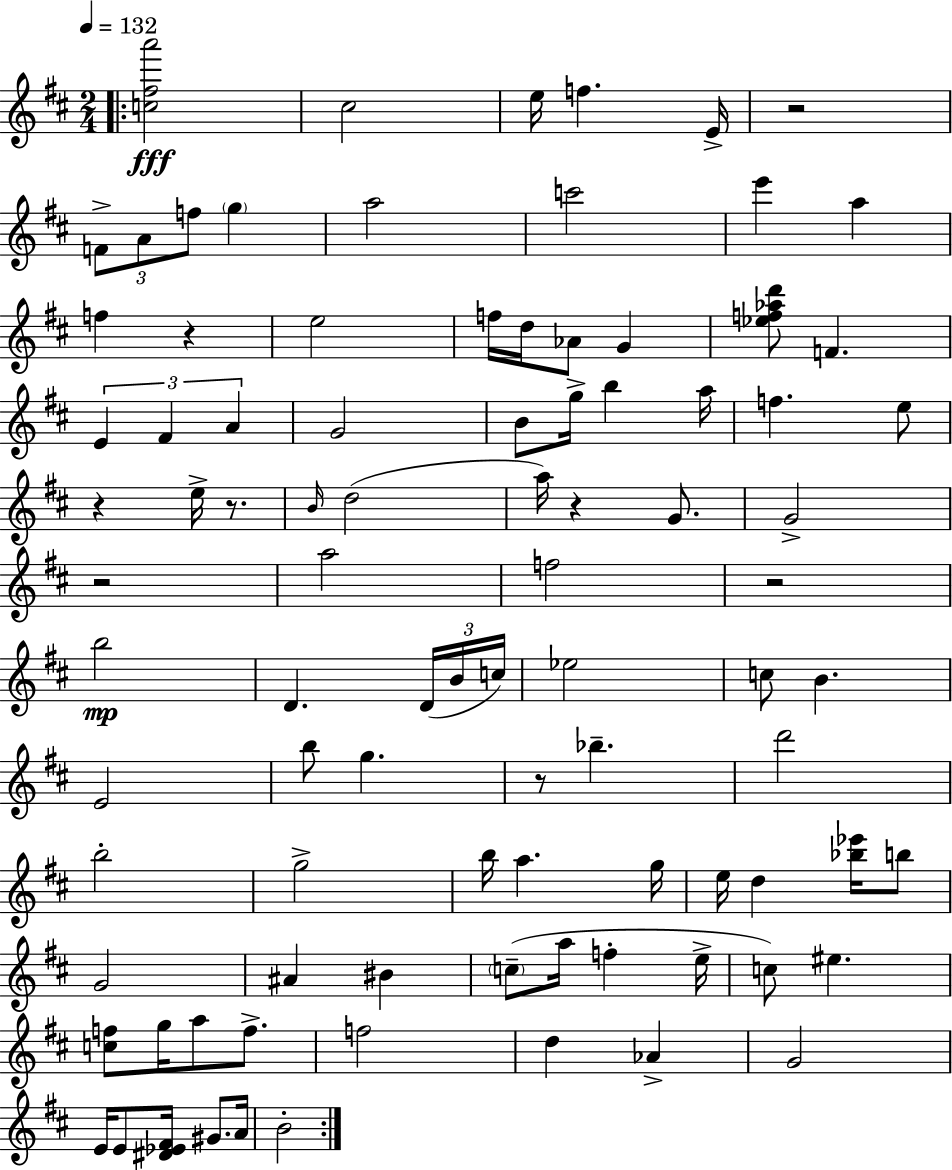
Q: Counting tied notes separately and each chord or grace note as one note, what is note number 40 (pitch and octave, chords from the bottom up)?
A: B5